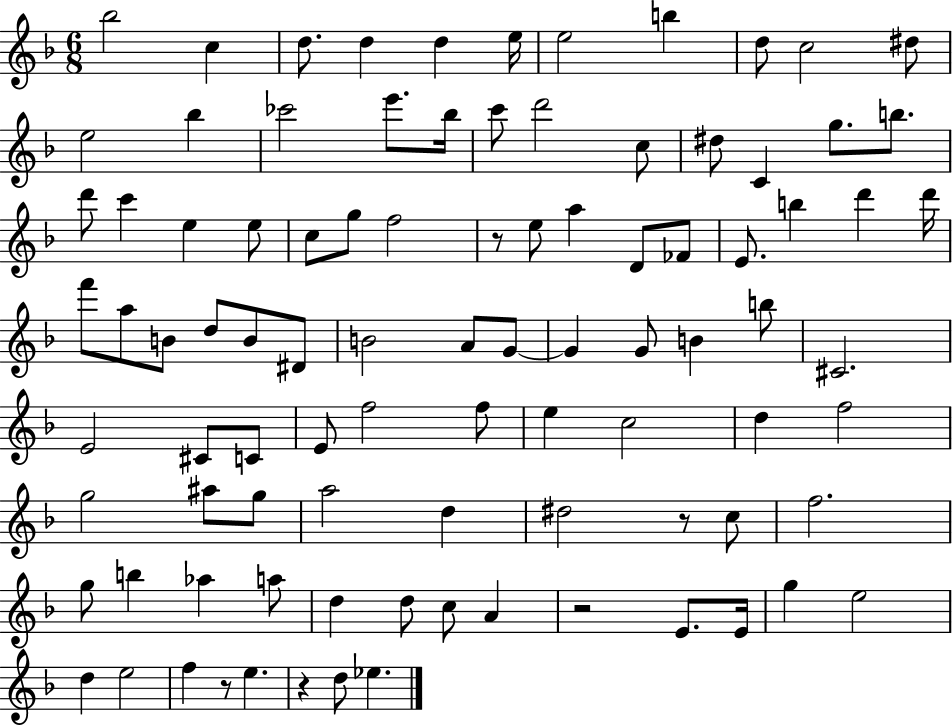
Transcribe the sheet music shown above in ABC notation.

X:1
T:
M:6/8
L:1/8
K:F
b4 c2 | d3/2 d2 d2 e/2 | e4 =b2 | d c4 ^d |
e4 b2 | _c'4 e'3/2 b/2 | c' d'4 c | ^d C2 g3/2 =b3/2 |
d' c'2 e2 e | c g f4 | z e a2 D _F | E3/2 =b2 d'2 d'/2 |
f' a =B d =B ^D | =B4 A G- | G2 G =B2 =b | ^C6 |
E4 ^C =C | E f4 f | e2 c4 | d2 f4 |
g4 ^a g | a4 d2 | ^d4 z c | f6 |
g =b2 _a2 =a | d2 d c A2 | z4 E3/2 E/2 | g2 e4 |
d2 e4 | f2 z e3 | z2 d _e3 |]